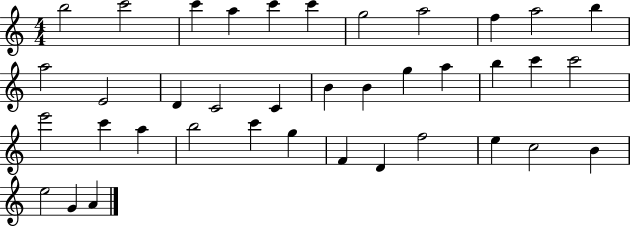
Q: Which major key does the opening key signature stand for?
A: C major